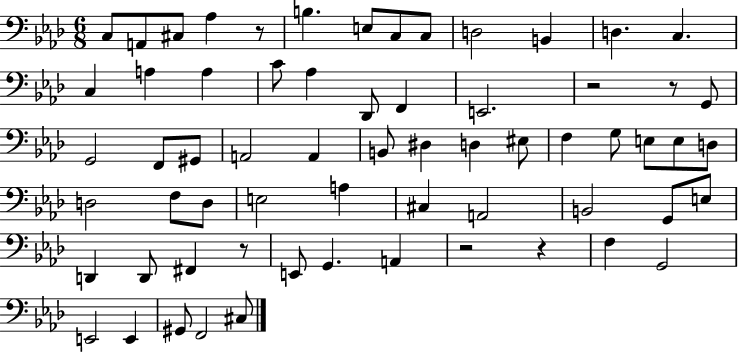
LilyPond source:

{
  \clef bass
  \numericTimeSignature
  \time 6/8
  \key aes \major
  c8 a,8 cis8 aes4 r8 | b4. e8 c8 c8 | d2 b,4 | d4. c4. | \break c4 a4 a4 | c'8 aes4 des,8 f,4 | e,2. | r2 r8 g,8 | \break g,2 f,8 gis,8 | a,2 a,4 | b,8 dis4 d4 eis8 | f4 g8 e8 e8 d8 | \break d2 f8 d8 | e2 a4 | cis4 a,2 | b,2 g,8 e8 | \break d,4 d,8 fis,4 r8 | e,8 g,4. a,4 | r2 r4 | f4 g,2 | \break e,2 e,4 | gis,8 f,2 cis8 | \bar "|."
}